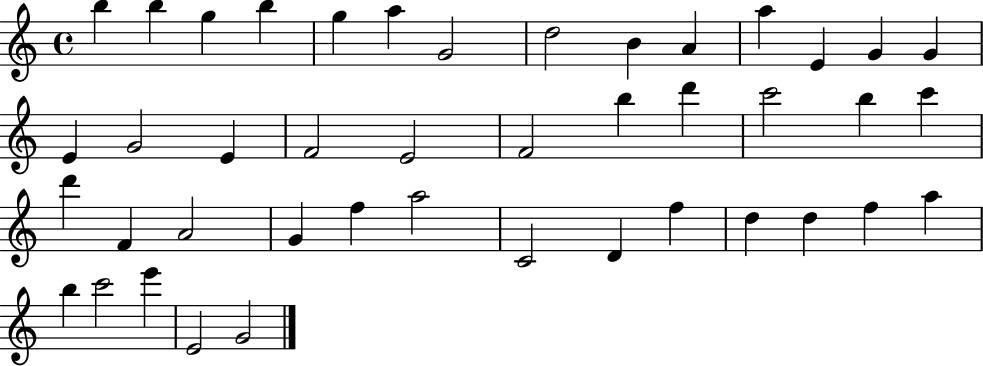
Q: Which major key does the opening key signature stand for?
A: C major